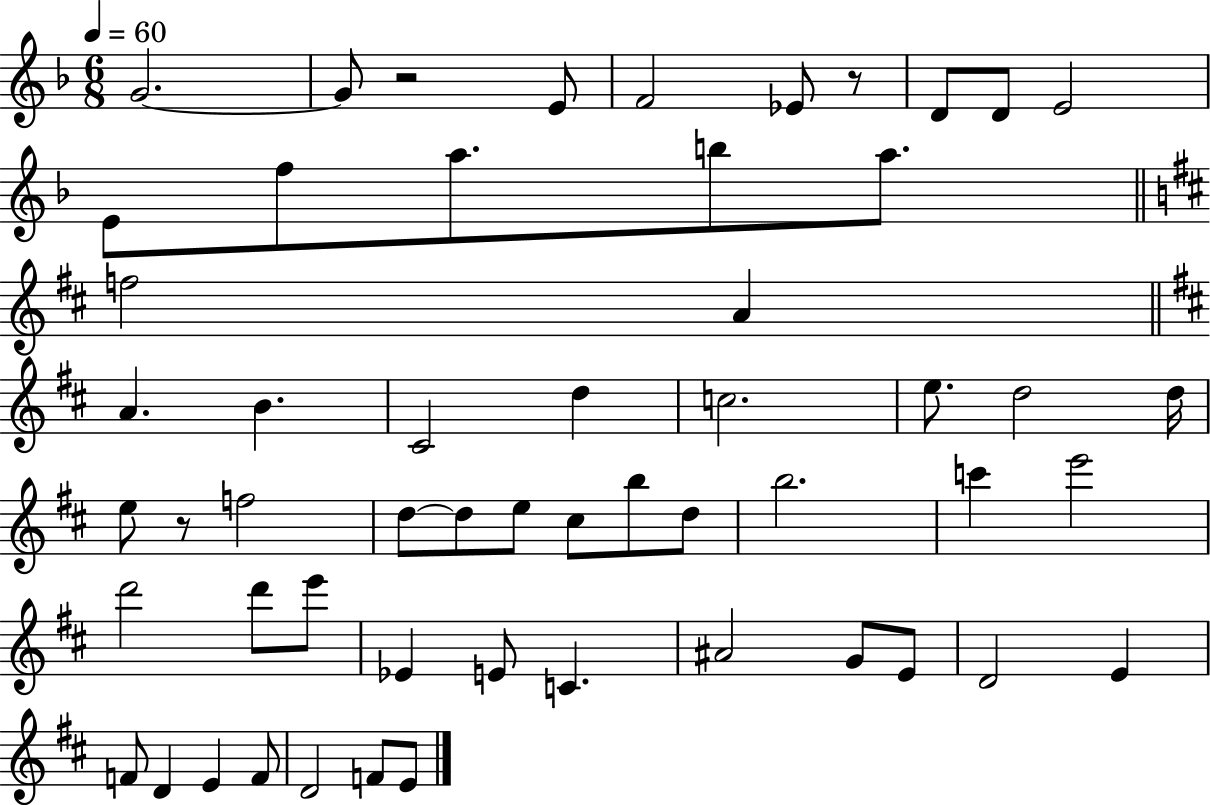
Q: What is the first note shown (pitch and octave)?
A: G4